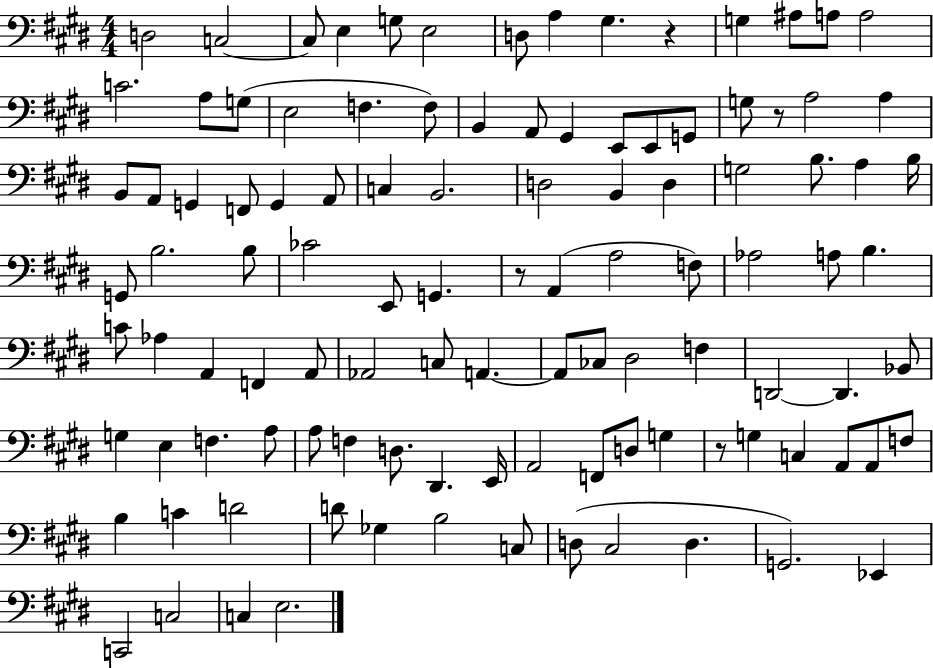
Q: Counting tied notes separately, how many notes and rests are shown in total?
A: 108